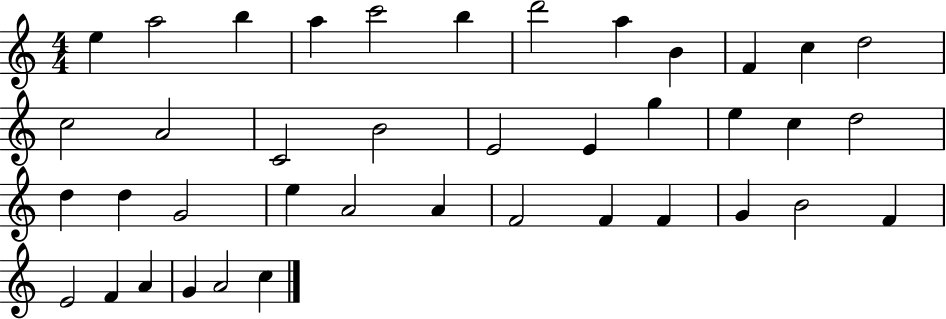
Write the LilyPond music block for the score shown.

{
  \clef treble
  \numericTimeSignature
  \time 4/4
  \key c \major
  e''4 a''2 b''4 | a''4 c'''2 b''4 | d'''2 a''4 b'4 | f'4 c''4 d''2 | \break c''2 a'2 | c'2 b'2 | e'2 e'4 g''4 | e''4 c''4 d''2 | \break d''4 d''4 g'2 | e''4 a'2 a'4 | f'2 f'4 f'4 | g'4 b'2 f'4 | \break e'2 f'4 a'4 | g'4 a'2 c''4 | \bar "|."
}